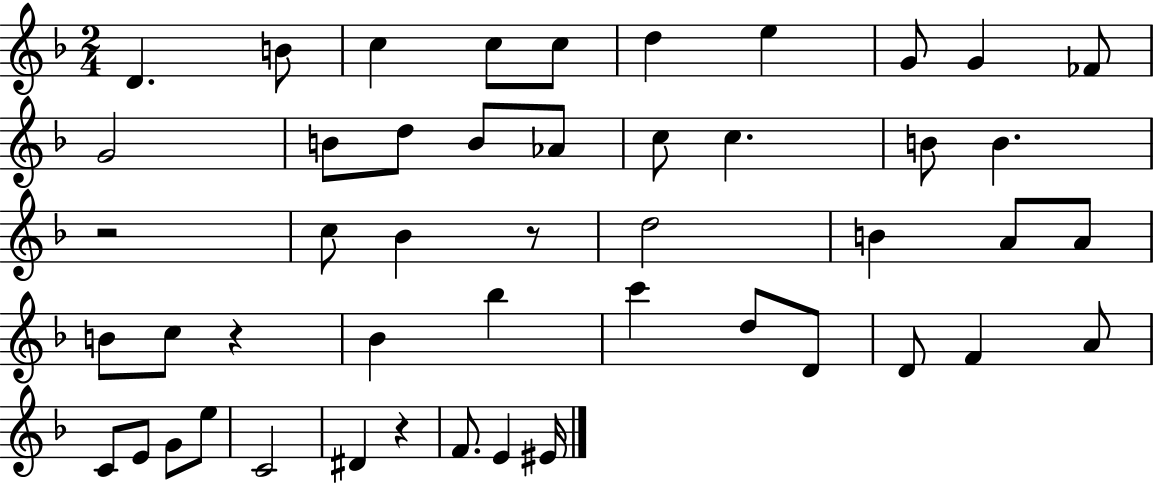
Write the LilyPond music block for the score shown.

{
  \clef treble
  \numericTimeSignature
  \time 2/4
  \key f \major
  d'4. b'8 | c''4 c''8 c''8 | d''4 e''4 | g'8 g'4 fes'8 | \break g'2 | b'8 d''8 b'8 aes'8 | c''8 c''4. | b'8 b'4. | \break r2 | c''8 bes'4 r8 | d''2 | b'4 a'8 a'8 | \break b'8 c''8 r4 | bes'4 bes''4 | c'''4 d''8 d'8 | d'8 f'4 a'8 | \break c'8 e'8 g'8 e''8 | c'2 | dis'4 r4 | f'8. e'4 eis'16 | \break \bar "|."
}